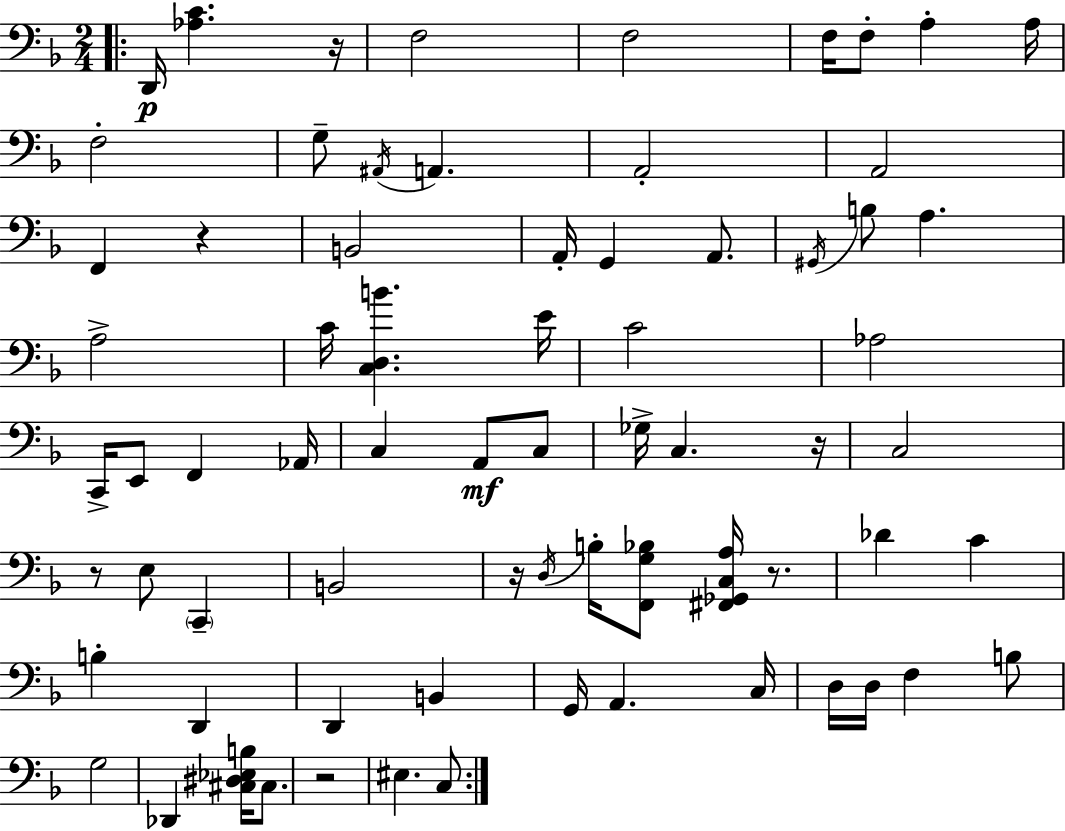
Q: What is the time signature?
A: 2/4